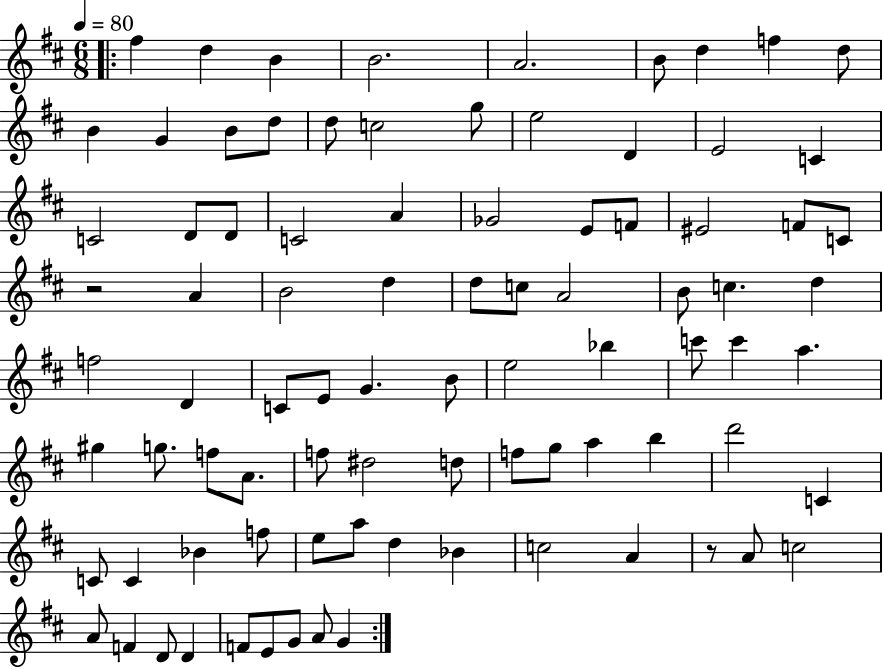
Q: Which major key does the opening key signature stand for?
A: D major